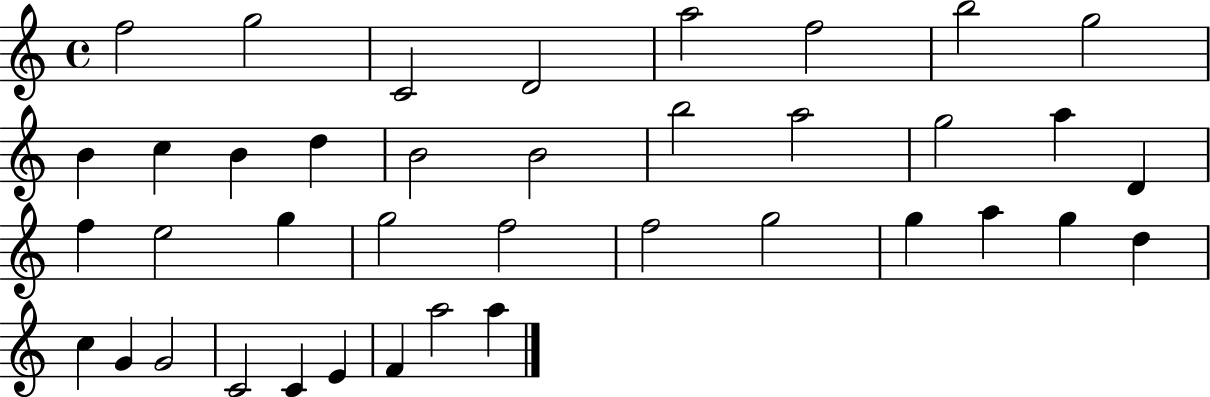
X:1
T:
M:C
L:1/8
K:C
f4 g4 | C4 D4 | a4 f4 | b4 g4 |
B2 c2 B2 d2 | B4 B4 | b4 a4 | g4 a2 D2 |
f2 e4 g2 | g4 f4 | f4 g4 | g2 a2 g2 d2 |
c2 G2 G4 | C4 C2 E2 | F2 a4 a2 |]